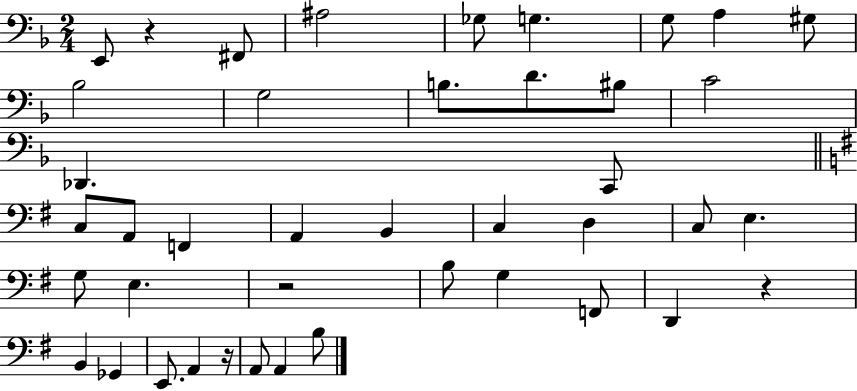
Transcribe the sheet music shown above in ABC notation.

X:1
T:
M:2/4
L:1/8
K:F clef=bass
E,, z2 ^F,, | ^A,4 | _G, =G,3 | G, A,2 ^G, |
B,4 | G,4 | =B,3/2 D3/2 ^B, | C4 |
_D,,3 C,, ||
K:Em clef=bass
C, A,, =F,,2 | A,,2 B,,2 | C,2 D,2 | C, E,3 |
G, E,3 | z4 | B, G,2 =F,, | D,,2 z2 |
B,,2 _G,,2 | E,,3/2 A,,2 z/2 | A,, A,,2 B, |]